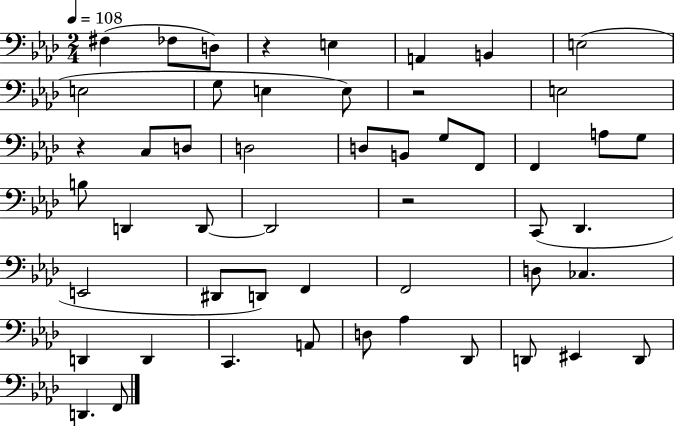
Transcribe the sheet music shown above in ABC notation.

X:1
T:
M:2/4
L:1/8
Q:1/4=108
K:Ab clef=bass
(^F,2 _F, =D,) | z2 =E,2 | =A,,2 =B,,2 | (=E,4 |
=E,4 | G, =E,2 =E,) | z4 | =E,4 |
z2 C, =D, | =D,4 | =D, =B,, G, F,, | F,,2 =A, G, |
=B, =D,,2 =D,,- | =D,,4 | z4 | (C,, D,,3 |
=E,,4 | ^D,, =D,,) F,,2 | F,,4 | =D, _C,3 |
=D,,2 =D,,2 | C,,3 =A,, | =D, A,2 _D,, | =D,, ^E,,2 =D,, |
=D,,3 F,, |]